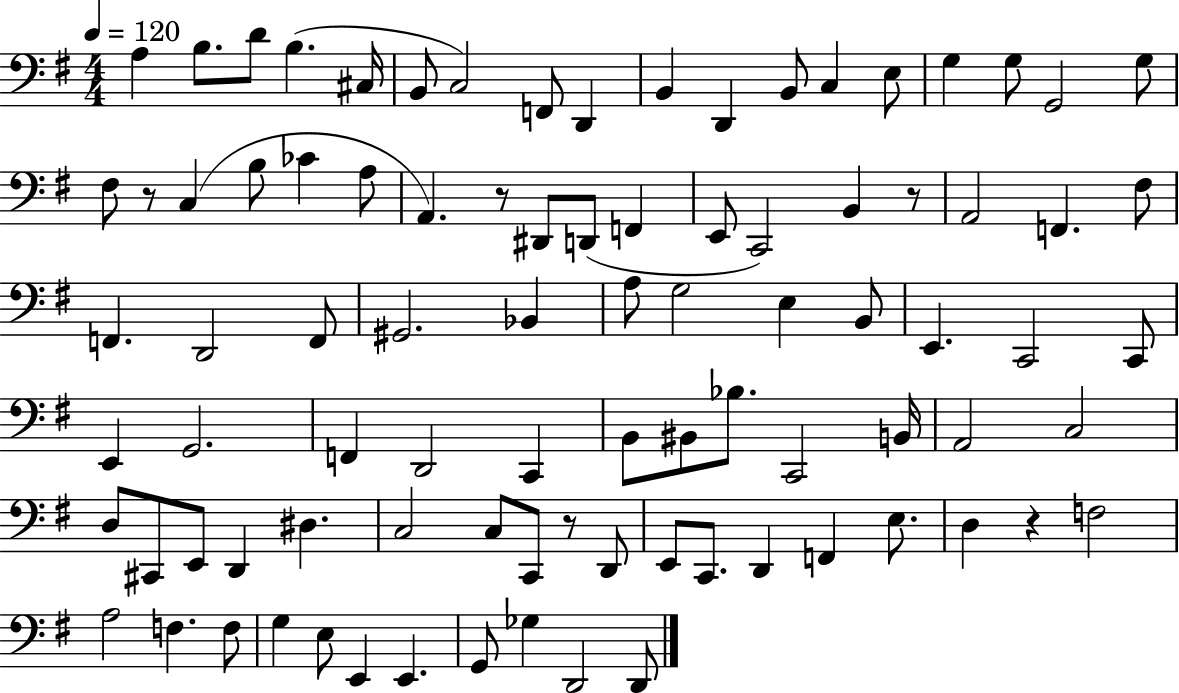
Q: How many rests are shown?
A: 5